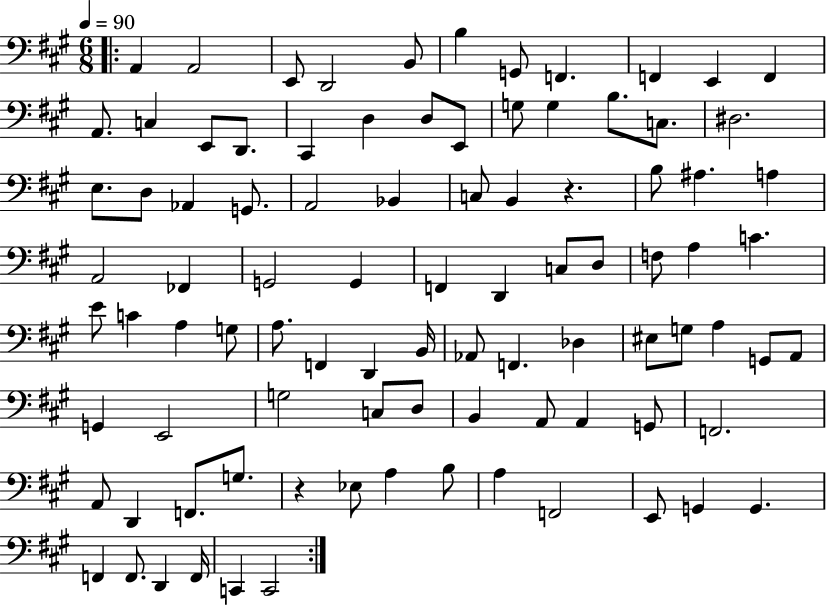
{
  \clef bass
  \numericTimeSignature
  \time 6/8
  \key a \major
  \tempo 4 = 90
  \repeat volta 2 { \bar ".|:" a,4 a,2 | e,8 d,2 b,8 | b4 g,8 f,4. | f,4 e,4 f,4 | \break a,8. c4 e,8 d,8. | cis,4 d4 d8 e,8 | g8 g4 b8. c8. | dis2. | \break e8. d8 aes,4 g,8. | a,2 bes,4 | c8 b,4 r4. | b8 ais4. a4 | \break a,2 fes,4 | g,2 g,4 | f,4 d,4 c8 d8 | f8 a4 c'4. | \break e'8 c'4 a4 g8 | a8. f,4 d,4 b,16 | aes,8 f,4. des4 | eis8 g8 a4 g,8 a,8 | \break g,4 e,2 | g2 c8 d8 | b,4 a,8 a,4 g,8 | f,2. | \break a,8 d,4 f,8. g8. | r4 ees8 a4 b8 | a4 f,2 | e,8 g,4 g,4. | \break f,4 f,8. d,4 f,16 | c,4 c,2 | }
}